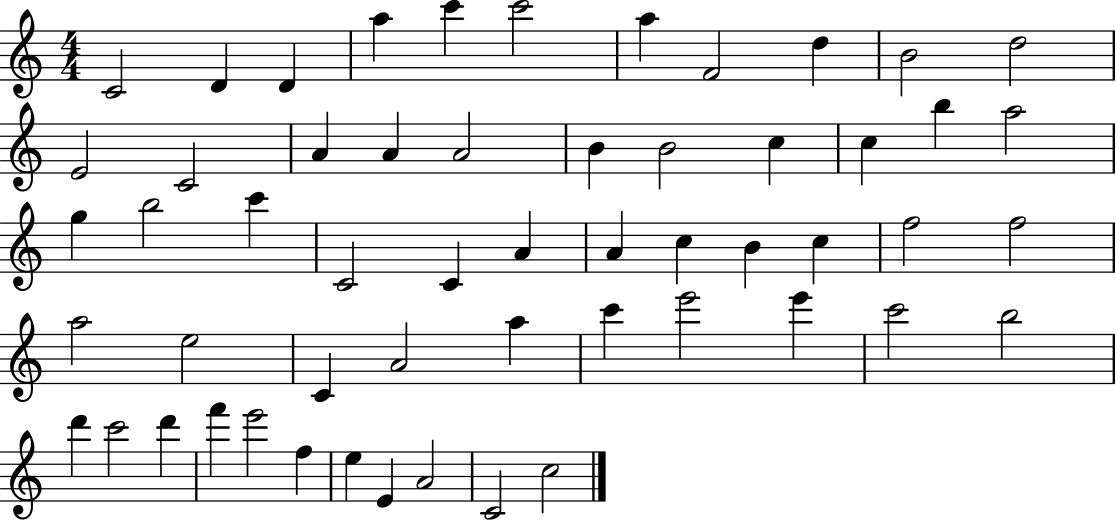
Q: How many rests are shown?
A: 0